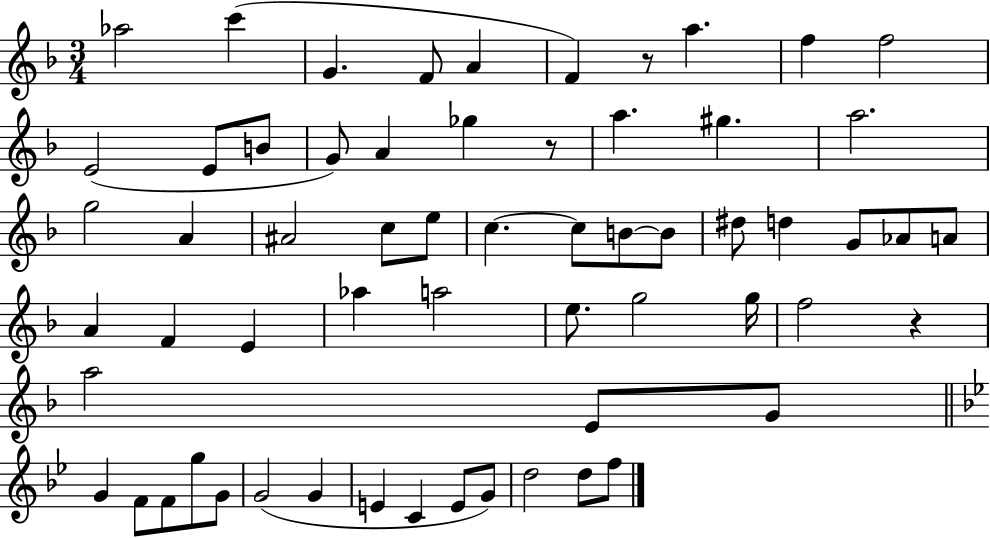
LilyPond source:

{
  \clef treble
  \numericTimeSignature
  \time 3/4
  \key f \major
  aes''2 c'''4( | g'4. f'8 a'4 | f'4) r8 a''4. | f''4 f''2 | \break e'2( e'8 b'8 | g'8) a'4 ges''4 r8 | a''4. gis''4. | a''2. | \break g''2 a'4 | ais'2 c''8 e''8 | c''4.~ c''8 b'8~ b'8 | dis''8 d''4 g'8 aes'8 a'8 | \break a'4 f'4 e'4 | aes''4 a''2 | e''8. g''2 g''16 | f''2 r4 | \break a''2 e'8 g'8 | \bar "||" \break \key g \minor g'4 f'8 f'8 g''8 g'8 | g'2( g'4 | e'4 c'4 e'8 g'8) | d''2 d''8 f''8 | \break \bar "|."
}